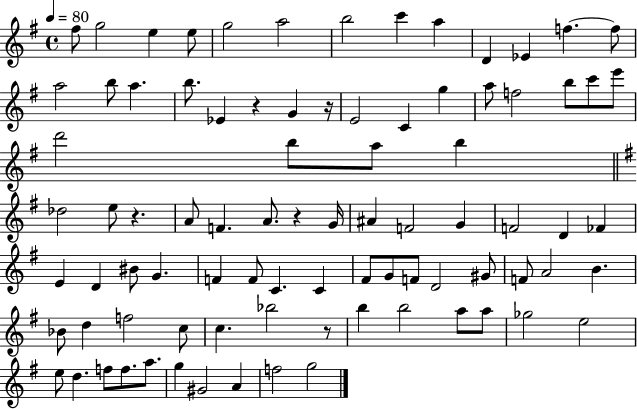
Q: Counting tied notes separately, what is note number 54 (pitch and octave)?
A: F4